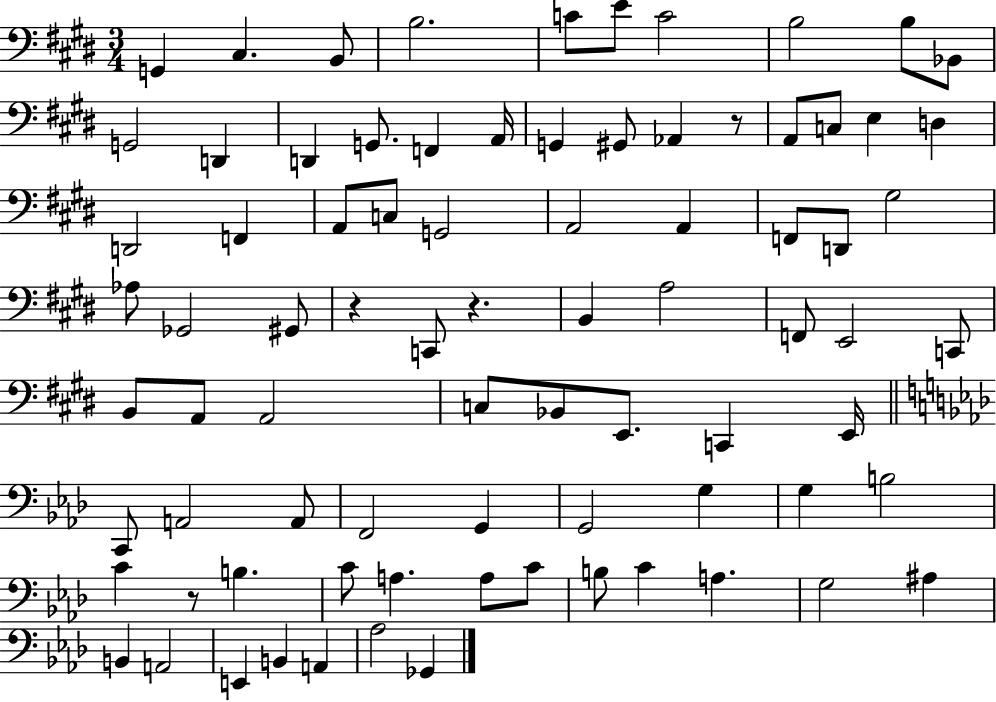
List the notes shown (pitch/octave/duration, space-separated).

G2/q C#3/q. B2/e B3/h. C4/e E4/e C4/h B3/h B3/e Bb2/e G2/h D2/q D2/q G2/e. F2/q A2/s G2/q G#2/e Ab2/q R/e A2/e C3/e E3/q D3/q D2/h F2/q A2/e C3/e G2/h A2/h A2/q F2/e D2/e G#3/h Ab3/e Gb2/h G#2/e R/q C2/e R/q. B2/q A3/h F2/e E2/h C2/e B2/e A2/e A2/h C3/e Bb2/e E2/e. C2/q E2/s C2/e A2/h A2/e F2/h G2/q G2/h G3/q G3/q B3/h C4/q R/e B3/q. C4/e A3/q. A3/e C4/e B3/e C4/q A3/q. G3/h A#3/q B2/q A2/h E2/q B2/q A2/q Ab3/h Gb2/q